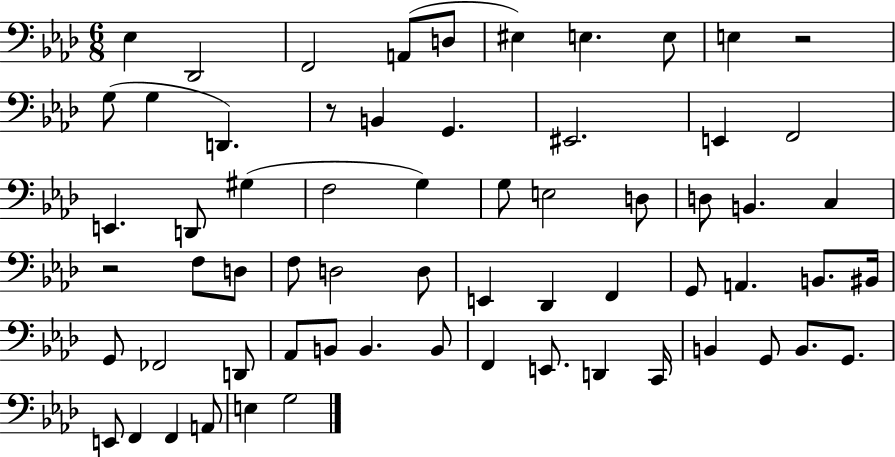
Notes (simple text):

Eb3/q Db2/h F2/h A2/e D3/e E#3/q E3/q. E3/e E3/q R/h G3/e G3/q D2/q. R/e B2/q G2/q. E#2/h. E2/q F2/h E2/q. D2/e G#3/q F3/h G3/q G3/e E3/h D3/e D3/e B2/q. C3/q R/h F3/e D3/e F3/e D3/h D3/e E2/q Db2/q F2/q G2/e A2/q. B2/e. B#2/s G2/e Fb2/h D2/e Ab2/e B2/e B2/q. B2/e F2/q E2/e. D2/q C2/s B2/q G2/e B2/e. G2/e. E2/e F2/q F2/q A2/e E3/q G3/h